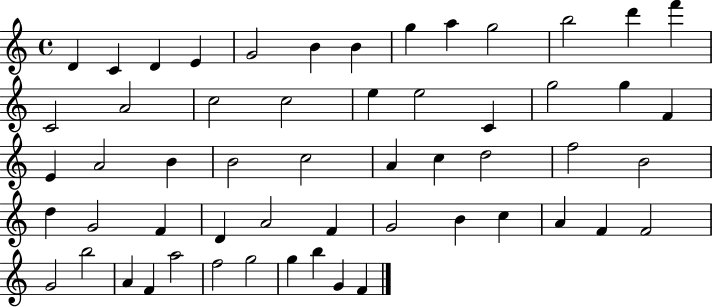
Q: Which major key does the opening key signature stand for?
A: C major